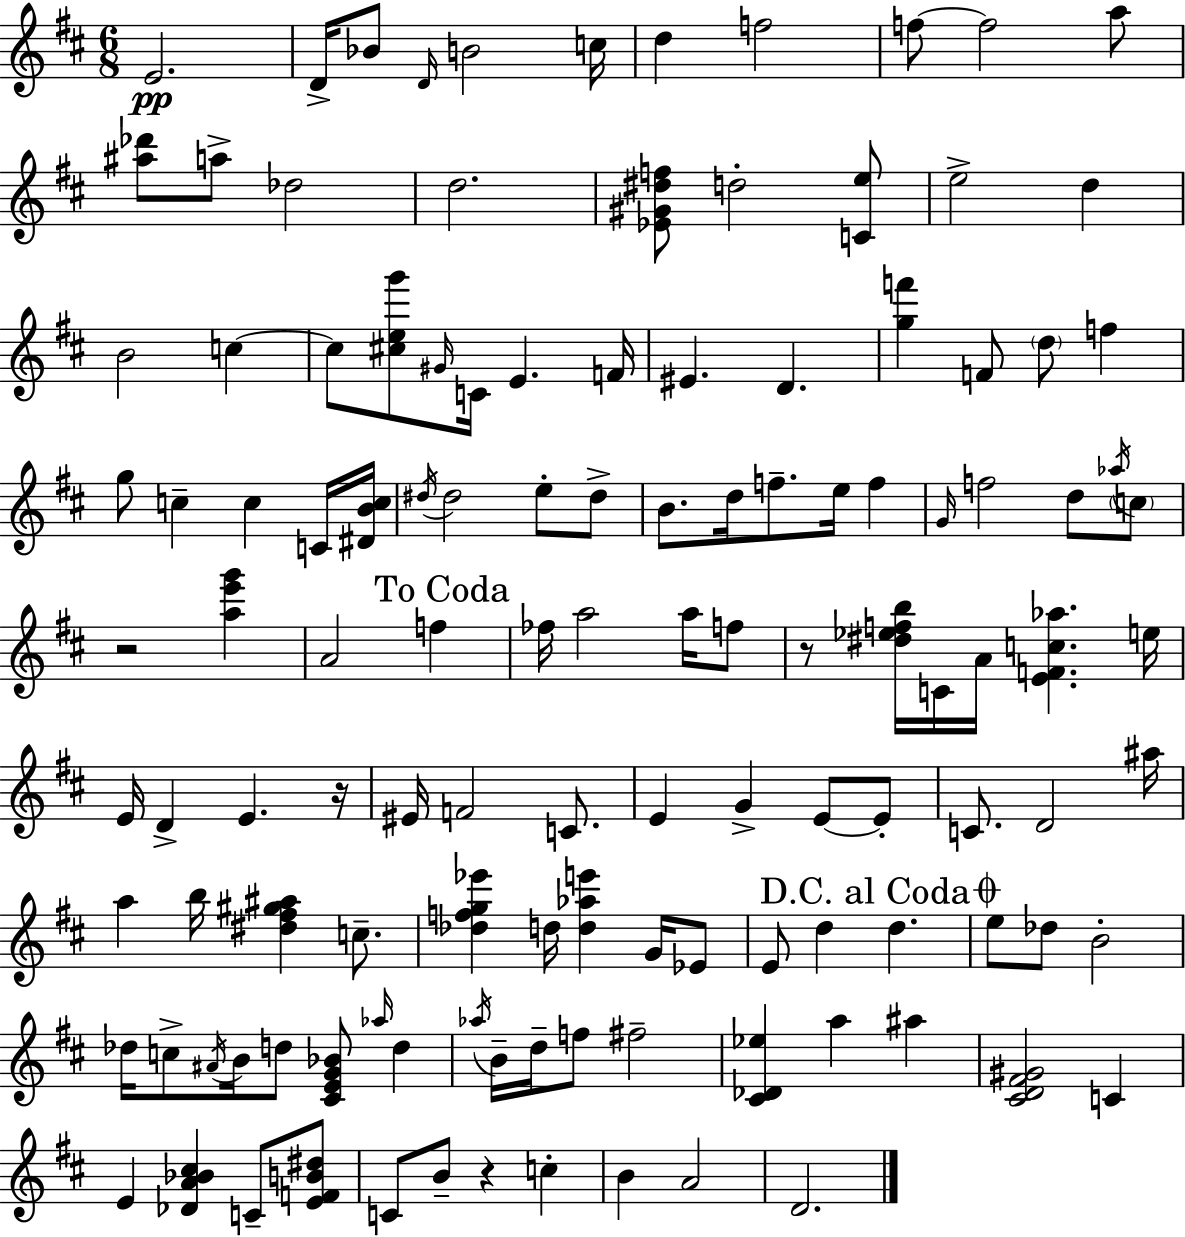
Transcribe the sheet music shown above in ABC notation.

X:1
T:
M:6/8
L:1/8
K:D
!pp!E6 | !accent!D/2 _B {D/2} =B4 =c/2 | d2 =f4 | =f- =f4 a |
[^a_d'] !accent!=a _d4 | d6 | [_E^G^d=f] .=d4 [=C=e] | !accent!e4 d2 |
B4 =c2- | =c [^ceg'] {^G/2} =C/2 E3 =F/2 | ^E3 D3 | [g=f']2 =F d =f2 |
g !tenuto!=c2 =c2 =C/2 [^DB=c]/2 | {/^d/2} ^d4 .e !accent!^d | B3/2 d/2 !tenuto!=f3/2 e/2 =f2 | {G/2} =f4 d {/_a/2} =c |
z4 [ae'g']2 | A4 =f2 "^To Coda"| _f/2 a4 a/2 =f | z [^d_e=fb]/2 =C/2 A/2 [=E=F=c_a]3 =e/2 |
E/2 !accent!D2 E3 z/2 | ^E/2 =F4 =C3/2 | E2 !accent!G2 E- .E | =C3/2 D4 ^a/2 |
a2 b/2 [^df^g^a]2 !tenuto!=c3/2 | [_d=fg_e']2 =d/2 [=d_a=e']2 G/2 _E | E d2 d3 "^D.C. al Coda"| !coda!e _d .B4 |
_d/2 !accent!=c {/^A/2} B/2 =d [^CEG_B] {_a/2} =d2 | {/_a/2} !tenuto!B/2 !tenuto!d/2 =f !tenuto!^f4 | [C_D_e]2 a2 ^a2 | [CDF^G]4 =C2 |
E2 [_DA_Bc]2 !tenuto!=C [E=F=B^d] | =C !tenuto!B z2 .=c2 | B2 A4 | D6 |]